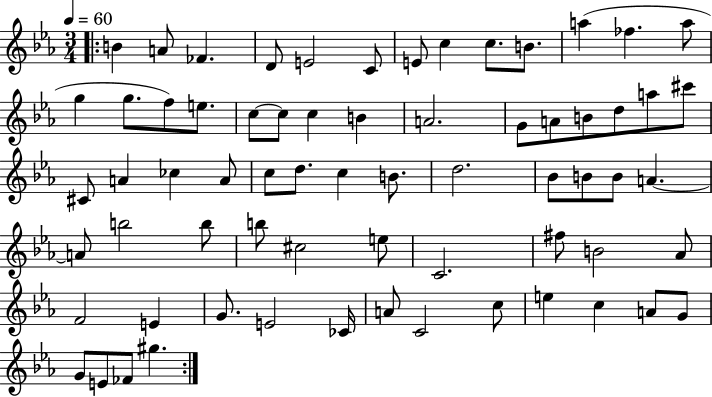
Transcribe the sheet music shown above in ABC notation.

X:1
T:
M:3/4
L:1/8
Q:1/4=60
K:Eb
|: =B2 =A _F3 | D =E4 C | =E c2 c3/2 =B3/2 | (=a2 _f3 =a |
g2 g3/2 f) =e3/2 | c- c c2 =B2 | =A6 | G =A =B d =a ^c' |
^C =A2 _c2 =A | c d3/2 c2 =B3/2 | d6 | B =B =B =A3- |
=A =b4 =b | =b ^c4 =e | C6 | ^f =B4 A |
F4 =E2 | G3/2 =E4 _C/2 | =A C4 c | =e2 c2 =A G |
G =E _F ^g3 :|